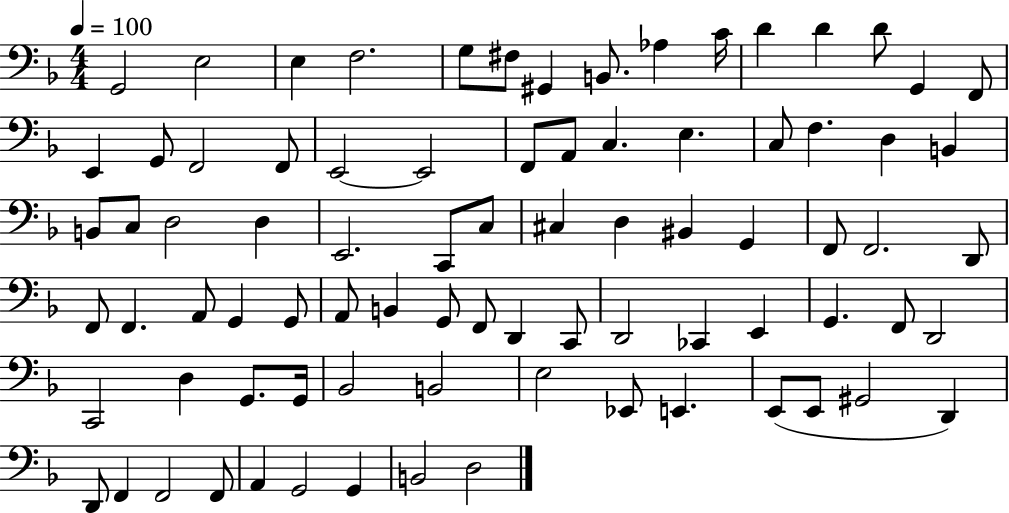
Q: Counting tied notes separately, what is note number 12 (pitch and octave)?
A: D4